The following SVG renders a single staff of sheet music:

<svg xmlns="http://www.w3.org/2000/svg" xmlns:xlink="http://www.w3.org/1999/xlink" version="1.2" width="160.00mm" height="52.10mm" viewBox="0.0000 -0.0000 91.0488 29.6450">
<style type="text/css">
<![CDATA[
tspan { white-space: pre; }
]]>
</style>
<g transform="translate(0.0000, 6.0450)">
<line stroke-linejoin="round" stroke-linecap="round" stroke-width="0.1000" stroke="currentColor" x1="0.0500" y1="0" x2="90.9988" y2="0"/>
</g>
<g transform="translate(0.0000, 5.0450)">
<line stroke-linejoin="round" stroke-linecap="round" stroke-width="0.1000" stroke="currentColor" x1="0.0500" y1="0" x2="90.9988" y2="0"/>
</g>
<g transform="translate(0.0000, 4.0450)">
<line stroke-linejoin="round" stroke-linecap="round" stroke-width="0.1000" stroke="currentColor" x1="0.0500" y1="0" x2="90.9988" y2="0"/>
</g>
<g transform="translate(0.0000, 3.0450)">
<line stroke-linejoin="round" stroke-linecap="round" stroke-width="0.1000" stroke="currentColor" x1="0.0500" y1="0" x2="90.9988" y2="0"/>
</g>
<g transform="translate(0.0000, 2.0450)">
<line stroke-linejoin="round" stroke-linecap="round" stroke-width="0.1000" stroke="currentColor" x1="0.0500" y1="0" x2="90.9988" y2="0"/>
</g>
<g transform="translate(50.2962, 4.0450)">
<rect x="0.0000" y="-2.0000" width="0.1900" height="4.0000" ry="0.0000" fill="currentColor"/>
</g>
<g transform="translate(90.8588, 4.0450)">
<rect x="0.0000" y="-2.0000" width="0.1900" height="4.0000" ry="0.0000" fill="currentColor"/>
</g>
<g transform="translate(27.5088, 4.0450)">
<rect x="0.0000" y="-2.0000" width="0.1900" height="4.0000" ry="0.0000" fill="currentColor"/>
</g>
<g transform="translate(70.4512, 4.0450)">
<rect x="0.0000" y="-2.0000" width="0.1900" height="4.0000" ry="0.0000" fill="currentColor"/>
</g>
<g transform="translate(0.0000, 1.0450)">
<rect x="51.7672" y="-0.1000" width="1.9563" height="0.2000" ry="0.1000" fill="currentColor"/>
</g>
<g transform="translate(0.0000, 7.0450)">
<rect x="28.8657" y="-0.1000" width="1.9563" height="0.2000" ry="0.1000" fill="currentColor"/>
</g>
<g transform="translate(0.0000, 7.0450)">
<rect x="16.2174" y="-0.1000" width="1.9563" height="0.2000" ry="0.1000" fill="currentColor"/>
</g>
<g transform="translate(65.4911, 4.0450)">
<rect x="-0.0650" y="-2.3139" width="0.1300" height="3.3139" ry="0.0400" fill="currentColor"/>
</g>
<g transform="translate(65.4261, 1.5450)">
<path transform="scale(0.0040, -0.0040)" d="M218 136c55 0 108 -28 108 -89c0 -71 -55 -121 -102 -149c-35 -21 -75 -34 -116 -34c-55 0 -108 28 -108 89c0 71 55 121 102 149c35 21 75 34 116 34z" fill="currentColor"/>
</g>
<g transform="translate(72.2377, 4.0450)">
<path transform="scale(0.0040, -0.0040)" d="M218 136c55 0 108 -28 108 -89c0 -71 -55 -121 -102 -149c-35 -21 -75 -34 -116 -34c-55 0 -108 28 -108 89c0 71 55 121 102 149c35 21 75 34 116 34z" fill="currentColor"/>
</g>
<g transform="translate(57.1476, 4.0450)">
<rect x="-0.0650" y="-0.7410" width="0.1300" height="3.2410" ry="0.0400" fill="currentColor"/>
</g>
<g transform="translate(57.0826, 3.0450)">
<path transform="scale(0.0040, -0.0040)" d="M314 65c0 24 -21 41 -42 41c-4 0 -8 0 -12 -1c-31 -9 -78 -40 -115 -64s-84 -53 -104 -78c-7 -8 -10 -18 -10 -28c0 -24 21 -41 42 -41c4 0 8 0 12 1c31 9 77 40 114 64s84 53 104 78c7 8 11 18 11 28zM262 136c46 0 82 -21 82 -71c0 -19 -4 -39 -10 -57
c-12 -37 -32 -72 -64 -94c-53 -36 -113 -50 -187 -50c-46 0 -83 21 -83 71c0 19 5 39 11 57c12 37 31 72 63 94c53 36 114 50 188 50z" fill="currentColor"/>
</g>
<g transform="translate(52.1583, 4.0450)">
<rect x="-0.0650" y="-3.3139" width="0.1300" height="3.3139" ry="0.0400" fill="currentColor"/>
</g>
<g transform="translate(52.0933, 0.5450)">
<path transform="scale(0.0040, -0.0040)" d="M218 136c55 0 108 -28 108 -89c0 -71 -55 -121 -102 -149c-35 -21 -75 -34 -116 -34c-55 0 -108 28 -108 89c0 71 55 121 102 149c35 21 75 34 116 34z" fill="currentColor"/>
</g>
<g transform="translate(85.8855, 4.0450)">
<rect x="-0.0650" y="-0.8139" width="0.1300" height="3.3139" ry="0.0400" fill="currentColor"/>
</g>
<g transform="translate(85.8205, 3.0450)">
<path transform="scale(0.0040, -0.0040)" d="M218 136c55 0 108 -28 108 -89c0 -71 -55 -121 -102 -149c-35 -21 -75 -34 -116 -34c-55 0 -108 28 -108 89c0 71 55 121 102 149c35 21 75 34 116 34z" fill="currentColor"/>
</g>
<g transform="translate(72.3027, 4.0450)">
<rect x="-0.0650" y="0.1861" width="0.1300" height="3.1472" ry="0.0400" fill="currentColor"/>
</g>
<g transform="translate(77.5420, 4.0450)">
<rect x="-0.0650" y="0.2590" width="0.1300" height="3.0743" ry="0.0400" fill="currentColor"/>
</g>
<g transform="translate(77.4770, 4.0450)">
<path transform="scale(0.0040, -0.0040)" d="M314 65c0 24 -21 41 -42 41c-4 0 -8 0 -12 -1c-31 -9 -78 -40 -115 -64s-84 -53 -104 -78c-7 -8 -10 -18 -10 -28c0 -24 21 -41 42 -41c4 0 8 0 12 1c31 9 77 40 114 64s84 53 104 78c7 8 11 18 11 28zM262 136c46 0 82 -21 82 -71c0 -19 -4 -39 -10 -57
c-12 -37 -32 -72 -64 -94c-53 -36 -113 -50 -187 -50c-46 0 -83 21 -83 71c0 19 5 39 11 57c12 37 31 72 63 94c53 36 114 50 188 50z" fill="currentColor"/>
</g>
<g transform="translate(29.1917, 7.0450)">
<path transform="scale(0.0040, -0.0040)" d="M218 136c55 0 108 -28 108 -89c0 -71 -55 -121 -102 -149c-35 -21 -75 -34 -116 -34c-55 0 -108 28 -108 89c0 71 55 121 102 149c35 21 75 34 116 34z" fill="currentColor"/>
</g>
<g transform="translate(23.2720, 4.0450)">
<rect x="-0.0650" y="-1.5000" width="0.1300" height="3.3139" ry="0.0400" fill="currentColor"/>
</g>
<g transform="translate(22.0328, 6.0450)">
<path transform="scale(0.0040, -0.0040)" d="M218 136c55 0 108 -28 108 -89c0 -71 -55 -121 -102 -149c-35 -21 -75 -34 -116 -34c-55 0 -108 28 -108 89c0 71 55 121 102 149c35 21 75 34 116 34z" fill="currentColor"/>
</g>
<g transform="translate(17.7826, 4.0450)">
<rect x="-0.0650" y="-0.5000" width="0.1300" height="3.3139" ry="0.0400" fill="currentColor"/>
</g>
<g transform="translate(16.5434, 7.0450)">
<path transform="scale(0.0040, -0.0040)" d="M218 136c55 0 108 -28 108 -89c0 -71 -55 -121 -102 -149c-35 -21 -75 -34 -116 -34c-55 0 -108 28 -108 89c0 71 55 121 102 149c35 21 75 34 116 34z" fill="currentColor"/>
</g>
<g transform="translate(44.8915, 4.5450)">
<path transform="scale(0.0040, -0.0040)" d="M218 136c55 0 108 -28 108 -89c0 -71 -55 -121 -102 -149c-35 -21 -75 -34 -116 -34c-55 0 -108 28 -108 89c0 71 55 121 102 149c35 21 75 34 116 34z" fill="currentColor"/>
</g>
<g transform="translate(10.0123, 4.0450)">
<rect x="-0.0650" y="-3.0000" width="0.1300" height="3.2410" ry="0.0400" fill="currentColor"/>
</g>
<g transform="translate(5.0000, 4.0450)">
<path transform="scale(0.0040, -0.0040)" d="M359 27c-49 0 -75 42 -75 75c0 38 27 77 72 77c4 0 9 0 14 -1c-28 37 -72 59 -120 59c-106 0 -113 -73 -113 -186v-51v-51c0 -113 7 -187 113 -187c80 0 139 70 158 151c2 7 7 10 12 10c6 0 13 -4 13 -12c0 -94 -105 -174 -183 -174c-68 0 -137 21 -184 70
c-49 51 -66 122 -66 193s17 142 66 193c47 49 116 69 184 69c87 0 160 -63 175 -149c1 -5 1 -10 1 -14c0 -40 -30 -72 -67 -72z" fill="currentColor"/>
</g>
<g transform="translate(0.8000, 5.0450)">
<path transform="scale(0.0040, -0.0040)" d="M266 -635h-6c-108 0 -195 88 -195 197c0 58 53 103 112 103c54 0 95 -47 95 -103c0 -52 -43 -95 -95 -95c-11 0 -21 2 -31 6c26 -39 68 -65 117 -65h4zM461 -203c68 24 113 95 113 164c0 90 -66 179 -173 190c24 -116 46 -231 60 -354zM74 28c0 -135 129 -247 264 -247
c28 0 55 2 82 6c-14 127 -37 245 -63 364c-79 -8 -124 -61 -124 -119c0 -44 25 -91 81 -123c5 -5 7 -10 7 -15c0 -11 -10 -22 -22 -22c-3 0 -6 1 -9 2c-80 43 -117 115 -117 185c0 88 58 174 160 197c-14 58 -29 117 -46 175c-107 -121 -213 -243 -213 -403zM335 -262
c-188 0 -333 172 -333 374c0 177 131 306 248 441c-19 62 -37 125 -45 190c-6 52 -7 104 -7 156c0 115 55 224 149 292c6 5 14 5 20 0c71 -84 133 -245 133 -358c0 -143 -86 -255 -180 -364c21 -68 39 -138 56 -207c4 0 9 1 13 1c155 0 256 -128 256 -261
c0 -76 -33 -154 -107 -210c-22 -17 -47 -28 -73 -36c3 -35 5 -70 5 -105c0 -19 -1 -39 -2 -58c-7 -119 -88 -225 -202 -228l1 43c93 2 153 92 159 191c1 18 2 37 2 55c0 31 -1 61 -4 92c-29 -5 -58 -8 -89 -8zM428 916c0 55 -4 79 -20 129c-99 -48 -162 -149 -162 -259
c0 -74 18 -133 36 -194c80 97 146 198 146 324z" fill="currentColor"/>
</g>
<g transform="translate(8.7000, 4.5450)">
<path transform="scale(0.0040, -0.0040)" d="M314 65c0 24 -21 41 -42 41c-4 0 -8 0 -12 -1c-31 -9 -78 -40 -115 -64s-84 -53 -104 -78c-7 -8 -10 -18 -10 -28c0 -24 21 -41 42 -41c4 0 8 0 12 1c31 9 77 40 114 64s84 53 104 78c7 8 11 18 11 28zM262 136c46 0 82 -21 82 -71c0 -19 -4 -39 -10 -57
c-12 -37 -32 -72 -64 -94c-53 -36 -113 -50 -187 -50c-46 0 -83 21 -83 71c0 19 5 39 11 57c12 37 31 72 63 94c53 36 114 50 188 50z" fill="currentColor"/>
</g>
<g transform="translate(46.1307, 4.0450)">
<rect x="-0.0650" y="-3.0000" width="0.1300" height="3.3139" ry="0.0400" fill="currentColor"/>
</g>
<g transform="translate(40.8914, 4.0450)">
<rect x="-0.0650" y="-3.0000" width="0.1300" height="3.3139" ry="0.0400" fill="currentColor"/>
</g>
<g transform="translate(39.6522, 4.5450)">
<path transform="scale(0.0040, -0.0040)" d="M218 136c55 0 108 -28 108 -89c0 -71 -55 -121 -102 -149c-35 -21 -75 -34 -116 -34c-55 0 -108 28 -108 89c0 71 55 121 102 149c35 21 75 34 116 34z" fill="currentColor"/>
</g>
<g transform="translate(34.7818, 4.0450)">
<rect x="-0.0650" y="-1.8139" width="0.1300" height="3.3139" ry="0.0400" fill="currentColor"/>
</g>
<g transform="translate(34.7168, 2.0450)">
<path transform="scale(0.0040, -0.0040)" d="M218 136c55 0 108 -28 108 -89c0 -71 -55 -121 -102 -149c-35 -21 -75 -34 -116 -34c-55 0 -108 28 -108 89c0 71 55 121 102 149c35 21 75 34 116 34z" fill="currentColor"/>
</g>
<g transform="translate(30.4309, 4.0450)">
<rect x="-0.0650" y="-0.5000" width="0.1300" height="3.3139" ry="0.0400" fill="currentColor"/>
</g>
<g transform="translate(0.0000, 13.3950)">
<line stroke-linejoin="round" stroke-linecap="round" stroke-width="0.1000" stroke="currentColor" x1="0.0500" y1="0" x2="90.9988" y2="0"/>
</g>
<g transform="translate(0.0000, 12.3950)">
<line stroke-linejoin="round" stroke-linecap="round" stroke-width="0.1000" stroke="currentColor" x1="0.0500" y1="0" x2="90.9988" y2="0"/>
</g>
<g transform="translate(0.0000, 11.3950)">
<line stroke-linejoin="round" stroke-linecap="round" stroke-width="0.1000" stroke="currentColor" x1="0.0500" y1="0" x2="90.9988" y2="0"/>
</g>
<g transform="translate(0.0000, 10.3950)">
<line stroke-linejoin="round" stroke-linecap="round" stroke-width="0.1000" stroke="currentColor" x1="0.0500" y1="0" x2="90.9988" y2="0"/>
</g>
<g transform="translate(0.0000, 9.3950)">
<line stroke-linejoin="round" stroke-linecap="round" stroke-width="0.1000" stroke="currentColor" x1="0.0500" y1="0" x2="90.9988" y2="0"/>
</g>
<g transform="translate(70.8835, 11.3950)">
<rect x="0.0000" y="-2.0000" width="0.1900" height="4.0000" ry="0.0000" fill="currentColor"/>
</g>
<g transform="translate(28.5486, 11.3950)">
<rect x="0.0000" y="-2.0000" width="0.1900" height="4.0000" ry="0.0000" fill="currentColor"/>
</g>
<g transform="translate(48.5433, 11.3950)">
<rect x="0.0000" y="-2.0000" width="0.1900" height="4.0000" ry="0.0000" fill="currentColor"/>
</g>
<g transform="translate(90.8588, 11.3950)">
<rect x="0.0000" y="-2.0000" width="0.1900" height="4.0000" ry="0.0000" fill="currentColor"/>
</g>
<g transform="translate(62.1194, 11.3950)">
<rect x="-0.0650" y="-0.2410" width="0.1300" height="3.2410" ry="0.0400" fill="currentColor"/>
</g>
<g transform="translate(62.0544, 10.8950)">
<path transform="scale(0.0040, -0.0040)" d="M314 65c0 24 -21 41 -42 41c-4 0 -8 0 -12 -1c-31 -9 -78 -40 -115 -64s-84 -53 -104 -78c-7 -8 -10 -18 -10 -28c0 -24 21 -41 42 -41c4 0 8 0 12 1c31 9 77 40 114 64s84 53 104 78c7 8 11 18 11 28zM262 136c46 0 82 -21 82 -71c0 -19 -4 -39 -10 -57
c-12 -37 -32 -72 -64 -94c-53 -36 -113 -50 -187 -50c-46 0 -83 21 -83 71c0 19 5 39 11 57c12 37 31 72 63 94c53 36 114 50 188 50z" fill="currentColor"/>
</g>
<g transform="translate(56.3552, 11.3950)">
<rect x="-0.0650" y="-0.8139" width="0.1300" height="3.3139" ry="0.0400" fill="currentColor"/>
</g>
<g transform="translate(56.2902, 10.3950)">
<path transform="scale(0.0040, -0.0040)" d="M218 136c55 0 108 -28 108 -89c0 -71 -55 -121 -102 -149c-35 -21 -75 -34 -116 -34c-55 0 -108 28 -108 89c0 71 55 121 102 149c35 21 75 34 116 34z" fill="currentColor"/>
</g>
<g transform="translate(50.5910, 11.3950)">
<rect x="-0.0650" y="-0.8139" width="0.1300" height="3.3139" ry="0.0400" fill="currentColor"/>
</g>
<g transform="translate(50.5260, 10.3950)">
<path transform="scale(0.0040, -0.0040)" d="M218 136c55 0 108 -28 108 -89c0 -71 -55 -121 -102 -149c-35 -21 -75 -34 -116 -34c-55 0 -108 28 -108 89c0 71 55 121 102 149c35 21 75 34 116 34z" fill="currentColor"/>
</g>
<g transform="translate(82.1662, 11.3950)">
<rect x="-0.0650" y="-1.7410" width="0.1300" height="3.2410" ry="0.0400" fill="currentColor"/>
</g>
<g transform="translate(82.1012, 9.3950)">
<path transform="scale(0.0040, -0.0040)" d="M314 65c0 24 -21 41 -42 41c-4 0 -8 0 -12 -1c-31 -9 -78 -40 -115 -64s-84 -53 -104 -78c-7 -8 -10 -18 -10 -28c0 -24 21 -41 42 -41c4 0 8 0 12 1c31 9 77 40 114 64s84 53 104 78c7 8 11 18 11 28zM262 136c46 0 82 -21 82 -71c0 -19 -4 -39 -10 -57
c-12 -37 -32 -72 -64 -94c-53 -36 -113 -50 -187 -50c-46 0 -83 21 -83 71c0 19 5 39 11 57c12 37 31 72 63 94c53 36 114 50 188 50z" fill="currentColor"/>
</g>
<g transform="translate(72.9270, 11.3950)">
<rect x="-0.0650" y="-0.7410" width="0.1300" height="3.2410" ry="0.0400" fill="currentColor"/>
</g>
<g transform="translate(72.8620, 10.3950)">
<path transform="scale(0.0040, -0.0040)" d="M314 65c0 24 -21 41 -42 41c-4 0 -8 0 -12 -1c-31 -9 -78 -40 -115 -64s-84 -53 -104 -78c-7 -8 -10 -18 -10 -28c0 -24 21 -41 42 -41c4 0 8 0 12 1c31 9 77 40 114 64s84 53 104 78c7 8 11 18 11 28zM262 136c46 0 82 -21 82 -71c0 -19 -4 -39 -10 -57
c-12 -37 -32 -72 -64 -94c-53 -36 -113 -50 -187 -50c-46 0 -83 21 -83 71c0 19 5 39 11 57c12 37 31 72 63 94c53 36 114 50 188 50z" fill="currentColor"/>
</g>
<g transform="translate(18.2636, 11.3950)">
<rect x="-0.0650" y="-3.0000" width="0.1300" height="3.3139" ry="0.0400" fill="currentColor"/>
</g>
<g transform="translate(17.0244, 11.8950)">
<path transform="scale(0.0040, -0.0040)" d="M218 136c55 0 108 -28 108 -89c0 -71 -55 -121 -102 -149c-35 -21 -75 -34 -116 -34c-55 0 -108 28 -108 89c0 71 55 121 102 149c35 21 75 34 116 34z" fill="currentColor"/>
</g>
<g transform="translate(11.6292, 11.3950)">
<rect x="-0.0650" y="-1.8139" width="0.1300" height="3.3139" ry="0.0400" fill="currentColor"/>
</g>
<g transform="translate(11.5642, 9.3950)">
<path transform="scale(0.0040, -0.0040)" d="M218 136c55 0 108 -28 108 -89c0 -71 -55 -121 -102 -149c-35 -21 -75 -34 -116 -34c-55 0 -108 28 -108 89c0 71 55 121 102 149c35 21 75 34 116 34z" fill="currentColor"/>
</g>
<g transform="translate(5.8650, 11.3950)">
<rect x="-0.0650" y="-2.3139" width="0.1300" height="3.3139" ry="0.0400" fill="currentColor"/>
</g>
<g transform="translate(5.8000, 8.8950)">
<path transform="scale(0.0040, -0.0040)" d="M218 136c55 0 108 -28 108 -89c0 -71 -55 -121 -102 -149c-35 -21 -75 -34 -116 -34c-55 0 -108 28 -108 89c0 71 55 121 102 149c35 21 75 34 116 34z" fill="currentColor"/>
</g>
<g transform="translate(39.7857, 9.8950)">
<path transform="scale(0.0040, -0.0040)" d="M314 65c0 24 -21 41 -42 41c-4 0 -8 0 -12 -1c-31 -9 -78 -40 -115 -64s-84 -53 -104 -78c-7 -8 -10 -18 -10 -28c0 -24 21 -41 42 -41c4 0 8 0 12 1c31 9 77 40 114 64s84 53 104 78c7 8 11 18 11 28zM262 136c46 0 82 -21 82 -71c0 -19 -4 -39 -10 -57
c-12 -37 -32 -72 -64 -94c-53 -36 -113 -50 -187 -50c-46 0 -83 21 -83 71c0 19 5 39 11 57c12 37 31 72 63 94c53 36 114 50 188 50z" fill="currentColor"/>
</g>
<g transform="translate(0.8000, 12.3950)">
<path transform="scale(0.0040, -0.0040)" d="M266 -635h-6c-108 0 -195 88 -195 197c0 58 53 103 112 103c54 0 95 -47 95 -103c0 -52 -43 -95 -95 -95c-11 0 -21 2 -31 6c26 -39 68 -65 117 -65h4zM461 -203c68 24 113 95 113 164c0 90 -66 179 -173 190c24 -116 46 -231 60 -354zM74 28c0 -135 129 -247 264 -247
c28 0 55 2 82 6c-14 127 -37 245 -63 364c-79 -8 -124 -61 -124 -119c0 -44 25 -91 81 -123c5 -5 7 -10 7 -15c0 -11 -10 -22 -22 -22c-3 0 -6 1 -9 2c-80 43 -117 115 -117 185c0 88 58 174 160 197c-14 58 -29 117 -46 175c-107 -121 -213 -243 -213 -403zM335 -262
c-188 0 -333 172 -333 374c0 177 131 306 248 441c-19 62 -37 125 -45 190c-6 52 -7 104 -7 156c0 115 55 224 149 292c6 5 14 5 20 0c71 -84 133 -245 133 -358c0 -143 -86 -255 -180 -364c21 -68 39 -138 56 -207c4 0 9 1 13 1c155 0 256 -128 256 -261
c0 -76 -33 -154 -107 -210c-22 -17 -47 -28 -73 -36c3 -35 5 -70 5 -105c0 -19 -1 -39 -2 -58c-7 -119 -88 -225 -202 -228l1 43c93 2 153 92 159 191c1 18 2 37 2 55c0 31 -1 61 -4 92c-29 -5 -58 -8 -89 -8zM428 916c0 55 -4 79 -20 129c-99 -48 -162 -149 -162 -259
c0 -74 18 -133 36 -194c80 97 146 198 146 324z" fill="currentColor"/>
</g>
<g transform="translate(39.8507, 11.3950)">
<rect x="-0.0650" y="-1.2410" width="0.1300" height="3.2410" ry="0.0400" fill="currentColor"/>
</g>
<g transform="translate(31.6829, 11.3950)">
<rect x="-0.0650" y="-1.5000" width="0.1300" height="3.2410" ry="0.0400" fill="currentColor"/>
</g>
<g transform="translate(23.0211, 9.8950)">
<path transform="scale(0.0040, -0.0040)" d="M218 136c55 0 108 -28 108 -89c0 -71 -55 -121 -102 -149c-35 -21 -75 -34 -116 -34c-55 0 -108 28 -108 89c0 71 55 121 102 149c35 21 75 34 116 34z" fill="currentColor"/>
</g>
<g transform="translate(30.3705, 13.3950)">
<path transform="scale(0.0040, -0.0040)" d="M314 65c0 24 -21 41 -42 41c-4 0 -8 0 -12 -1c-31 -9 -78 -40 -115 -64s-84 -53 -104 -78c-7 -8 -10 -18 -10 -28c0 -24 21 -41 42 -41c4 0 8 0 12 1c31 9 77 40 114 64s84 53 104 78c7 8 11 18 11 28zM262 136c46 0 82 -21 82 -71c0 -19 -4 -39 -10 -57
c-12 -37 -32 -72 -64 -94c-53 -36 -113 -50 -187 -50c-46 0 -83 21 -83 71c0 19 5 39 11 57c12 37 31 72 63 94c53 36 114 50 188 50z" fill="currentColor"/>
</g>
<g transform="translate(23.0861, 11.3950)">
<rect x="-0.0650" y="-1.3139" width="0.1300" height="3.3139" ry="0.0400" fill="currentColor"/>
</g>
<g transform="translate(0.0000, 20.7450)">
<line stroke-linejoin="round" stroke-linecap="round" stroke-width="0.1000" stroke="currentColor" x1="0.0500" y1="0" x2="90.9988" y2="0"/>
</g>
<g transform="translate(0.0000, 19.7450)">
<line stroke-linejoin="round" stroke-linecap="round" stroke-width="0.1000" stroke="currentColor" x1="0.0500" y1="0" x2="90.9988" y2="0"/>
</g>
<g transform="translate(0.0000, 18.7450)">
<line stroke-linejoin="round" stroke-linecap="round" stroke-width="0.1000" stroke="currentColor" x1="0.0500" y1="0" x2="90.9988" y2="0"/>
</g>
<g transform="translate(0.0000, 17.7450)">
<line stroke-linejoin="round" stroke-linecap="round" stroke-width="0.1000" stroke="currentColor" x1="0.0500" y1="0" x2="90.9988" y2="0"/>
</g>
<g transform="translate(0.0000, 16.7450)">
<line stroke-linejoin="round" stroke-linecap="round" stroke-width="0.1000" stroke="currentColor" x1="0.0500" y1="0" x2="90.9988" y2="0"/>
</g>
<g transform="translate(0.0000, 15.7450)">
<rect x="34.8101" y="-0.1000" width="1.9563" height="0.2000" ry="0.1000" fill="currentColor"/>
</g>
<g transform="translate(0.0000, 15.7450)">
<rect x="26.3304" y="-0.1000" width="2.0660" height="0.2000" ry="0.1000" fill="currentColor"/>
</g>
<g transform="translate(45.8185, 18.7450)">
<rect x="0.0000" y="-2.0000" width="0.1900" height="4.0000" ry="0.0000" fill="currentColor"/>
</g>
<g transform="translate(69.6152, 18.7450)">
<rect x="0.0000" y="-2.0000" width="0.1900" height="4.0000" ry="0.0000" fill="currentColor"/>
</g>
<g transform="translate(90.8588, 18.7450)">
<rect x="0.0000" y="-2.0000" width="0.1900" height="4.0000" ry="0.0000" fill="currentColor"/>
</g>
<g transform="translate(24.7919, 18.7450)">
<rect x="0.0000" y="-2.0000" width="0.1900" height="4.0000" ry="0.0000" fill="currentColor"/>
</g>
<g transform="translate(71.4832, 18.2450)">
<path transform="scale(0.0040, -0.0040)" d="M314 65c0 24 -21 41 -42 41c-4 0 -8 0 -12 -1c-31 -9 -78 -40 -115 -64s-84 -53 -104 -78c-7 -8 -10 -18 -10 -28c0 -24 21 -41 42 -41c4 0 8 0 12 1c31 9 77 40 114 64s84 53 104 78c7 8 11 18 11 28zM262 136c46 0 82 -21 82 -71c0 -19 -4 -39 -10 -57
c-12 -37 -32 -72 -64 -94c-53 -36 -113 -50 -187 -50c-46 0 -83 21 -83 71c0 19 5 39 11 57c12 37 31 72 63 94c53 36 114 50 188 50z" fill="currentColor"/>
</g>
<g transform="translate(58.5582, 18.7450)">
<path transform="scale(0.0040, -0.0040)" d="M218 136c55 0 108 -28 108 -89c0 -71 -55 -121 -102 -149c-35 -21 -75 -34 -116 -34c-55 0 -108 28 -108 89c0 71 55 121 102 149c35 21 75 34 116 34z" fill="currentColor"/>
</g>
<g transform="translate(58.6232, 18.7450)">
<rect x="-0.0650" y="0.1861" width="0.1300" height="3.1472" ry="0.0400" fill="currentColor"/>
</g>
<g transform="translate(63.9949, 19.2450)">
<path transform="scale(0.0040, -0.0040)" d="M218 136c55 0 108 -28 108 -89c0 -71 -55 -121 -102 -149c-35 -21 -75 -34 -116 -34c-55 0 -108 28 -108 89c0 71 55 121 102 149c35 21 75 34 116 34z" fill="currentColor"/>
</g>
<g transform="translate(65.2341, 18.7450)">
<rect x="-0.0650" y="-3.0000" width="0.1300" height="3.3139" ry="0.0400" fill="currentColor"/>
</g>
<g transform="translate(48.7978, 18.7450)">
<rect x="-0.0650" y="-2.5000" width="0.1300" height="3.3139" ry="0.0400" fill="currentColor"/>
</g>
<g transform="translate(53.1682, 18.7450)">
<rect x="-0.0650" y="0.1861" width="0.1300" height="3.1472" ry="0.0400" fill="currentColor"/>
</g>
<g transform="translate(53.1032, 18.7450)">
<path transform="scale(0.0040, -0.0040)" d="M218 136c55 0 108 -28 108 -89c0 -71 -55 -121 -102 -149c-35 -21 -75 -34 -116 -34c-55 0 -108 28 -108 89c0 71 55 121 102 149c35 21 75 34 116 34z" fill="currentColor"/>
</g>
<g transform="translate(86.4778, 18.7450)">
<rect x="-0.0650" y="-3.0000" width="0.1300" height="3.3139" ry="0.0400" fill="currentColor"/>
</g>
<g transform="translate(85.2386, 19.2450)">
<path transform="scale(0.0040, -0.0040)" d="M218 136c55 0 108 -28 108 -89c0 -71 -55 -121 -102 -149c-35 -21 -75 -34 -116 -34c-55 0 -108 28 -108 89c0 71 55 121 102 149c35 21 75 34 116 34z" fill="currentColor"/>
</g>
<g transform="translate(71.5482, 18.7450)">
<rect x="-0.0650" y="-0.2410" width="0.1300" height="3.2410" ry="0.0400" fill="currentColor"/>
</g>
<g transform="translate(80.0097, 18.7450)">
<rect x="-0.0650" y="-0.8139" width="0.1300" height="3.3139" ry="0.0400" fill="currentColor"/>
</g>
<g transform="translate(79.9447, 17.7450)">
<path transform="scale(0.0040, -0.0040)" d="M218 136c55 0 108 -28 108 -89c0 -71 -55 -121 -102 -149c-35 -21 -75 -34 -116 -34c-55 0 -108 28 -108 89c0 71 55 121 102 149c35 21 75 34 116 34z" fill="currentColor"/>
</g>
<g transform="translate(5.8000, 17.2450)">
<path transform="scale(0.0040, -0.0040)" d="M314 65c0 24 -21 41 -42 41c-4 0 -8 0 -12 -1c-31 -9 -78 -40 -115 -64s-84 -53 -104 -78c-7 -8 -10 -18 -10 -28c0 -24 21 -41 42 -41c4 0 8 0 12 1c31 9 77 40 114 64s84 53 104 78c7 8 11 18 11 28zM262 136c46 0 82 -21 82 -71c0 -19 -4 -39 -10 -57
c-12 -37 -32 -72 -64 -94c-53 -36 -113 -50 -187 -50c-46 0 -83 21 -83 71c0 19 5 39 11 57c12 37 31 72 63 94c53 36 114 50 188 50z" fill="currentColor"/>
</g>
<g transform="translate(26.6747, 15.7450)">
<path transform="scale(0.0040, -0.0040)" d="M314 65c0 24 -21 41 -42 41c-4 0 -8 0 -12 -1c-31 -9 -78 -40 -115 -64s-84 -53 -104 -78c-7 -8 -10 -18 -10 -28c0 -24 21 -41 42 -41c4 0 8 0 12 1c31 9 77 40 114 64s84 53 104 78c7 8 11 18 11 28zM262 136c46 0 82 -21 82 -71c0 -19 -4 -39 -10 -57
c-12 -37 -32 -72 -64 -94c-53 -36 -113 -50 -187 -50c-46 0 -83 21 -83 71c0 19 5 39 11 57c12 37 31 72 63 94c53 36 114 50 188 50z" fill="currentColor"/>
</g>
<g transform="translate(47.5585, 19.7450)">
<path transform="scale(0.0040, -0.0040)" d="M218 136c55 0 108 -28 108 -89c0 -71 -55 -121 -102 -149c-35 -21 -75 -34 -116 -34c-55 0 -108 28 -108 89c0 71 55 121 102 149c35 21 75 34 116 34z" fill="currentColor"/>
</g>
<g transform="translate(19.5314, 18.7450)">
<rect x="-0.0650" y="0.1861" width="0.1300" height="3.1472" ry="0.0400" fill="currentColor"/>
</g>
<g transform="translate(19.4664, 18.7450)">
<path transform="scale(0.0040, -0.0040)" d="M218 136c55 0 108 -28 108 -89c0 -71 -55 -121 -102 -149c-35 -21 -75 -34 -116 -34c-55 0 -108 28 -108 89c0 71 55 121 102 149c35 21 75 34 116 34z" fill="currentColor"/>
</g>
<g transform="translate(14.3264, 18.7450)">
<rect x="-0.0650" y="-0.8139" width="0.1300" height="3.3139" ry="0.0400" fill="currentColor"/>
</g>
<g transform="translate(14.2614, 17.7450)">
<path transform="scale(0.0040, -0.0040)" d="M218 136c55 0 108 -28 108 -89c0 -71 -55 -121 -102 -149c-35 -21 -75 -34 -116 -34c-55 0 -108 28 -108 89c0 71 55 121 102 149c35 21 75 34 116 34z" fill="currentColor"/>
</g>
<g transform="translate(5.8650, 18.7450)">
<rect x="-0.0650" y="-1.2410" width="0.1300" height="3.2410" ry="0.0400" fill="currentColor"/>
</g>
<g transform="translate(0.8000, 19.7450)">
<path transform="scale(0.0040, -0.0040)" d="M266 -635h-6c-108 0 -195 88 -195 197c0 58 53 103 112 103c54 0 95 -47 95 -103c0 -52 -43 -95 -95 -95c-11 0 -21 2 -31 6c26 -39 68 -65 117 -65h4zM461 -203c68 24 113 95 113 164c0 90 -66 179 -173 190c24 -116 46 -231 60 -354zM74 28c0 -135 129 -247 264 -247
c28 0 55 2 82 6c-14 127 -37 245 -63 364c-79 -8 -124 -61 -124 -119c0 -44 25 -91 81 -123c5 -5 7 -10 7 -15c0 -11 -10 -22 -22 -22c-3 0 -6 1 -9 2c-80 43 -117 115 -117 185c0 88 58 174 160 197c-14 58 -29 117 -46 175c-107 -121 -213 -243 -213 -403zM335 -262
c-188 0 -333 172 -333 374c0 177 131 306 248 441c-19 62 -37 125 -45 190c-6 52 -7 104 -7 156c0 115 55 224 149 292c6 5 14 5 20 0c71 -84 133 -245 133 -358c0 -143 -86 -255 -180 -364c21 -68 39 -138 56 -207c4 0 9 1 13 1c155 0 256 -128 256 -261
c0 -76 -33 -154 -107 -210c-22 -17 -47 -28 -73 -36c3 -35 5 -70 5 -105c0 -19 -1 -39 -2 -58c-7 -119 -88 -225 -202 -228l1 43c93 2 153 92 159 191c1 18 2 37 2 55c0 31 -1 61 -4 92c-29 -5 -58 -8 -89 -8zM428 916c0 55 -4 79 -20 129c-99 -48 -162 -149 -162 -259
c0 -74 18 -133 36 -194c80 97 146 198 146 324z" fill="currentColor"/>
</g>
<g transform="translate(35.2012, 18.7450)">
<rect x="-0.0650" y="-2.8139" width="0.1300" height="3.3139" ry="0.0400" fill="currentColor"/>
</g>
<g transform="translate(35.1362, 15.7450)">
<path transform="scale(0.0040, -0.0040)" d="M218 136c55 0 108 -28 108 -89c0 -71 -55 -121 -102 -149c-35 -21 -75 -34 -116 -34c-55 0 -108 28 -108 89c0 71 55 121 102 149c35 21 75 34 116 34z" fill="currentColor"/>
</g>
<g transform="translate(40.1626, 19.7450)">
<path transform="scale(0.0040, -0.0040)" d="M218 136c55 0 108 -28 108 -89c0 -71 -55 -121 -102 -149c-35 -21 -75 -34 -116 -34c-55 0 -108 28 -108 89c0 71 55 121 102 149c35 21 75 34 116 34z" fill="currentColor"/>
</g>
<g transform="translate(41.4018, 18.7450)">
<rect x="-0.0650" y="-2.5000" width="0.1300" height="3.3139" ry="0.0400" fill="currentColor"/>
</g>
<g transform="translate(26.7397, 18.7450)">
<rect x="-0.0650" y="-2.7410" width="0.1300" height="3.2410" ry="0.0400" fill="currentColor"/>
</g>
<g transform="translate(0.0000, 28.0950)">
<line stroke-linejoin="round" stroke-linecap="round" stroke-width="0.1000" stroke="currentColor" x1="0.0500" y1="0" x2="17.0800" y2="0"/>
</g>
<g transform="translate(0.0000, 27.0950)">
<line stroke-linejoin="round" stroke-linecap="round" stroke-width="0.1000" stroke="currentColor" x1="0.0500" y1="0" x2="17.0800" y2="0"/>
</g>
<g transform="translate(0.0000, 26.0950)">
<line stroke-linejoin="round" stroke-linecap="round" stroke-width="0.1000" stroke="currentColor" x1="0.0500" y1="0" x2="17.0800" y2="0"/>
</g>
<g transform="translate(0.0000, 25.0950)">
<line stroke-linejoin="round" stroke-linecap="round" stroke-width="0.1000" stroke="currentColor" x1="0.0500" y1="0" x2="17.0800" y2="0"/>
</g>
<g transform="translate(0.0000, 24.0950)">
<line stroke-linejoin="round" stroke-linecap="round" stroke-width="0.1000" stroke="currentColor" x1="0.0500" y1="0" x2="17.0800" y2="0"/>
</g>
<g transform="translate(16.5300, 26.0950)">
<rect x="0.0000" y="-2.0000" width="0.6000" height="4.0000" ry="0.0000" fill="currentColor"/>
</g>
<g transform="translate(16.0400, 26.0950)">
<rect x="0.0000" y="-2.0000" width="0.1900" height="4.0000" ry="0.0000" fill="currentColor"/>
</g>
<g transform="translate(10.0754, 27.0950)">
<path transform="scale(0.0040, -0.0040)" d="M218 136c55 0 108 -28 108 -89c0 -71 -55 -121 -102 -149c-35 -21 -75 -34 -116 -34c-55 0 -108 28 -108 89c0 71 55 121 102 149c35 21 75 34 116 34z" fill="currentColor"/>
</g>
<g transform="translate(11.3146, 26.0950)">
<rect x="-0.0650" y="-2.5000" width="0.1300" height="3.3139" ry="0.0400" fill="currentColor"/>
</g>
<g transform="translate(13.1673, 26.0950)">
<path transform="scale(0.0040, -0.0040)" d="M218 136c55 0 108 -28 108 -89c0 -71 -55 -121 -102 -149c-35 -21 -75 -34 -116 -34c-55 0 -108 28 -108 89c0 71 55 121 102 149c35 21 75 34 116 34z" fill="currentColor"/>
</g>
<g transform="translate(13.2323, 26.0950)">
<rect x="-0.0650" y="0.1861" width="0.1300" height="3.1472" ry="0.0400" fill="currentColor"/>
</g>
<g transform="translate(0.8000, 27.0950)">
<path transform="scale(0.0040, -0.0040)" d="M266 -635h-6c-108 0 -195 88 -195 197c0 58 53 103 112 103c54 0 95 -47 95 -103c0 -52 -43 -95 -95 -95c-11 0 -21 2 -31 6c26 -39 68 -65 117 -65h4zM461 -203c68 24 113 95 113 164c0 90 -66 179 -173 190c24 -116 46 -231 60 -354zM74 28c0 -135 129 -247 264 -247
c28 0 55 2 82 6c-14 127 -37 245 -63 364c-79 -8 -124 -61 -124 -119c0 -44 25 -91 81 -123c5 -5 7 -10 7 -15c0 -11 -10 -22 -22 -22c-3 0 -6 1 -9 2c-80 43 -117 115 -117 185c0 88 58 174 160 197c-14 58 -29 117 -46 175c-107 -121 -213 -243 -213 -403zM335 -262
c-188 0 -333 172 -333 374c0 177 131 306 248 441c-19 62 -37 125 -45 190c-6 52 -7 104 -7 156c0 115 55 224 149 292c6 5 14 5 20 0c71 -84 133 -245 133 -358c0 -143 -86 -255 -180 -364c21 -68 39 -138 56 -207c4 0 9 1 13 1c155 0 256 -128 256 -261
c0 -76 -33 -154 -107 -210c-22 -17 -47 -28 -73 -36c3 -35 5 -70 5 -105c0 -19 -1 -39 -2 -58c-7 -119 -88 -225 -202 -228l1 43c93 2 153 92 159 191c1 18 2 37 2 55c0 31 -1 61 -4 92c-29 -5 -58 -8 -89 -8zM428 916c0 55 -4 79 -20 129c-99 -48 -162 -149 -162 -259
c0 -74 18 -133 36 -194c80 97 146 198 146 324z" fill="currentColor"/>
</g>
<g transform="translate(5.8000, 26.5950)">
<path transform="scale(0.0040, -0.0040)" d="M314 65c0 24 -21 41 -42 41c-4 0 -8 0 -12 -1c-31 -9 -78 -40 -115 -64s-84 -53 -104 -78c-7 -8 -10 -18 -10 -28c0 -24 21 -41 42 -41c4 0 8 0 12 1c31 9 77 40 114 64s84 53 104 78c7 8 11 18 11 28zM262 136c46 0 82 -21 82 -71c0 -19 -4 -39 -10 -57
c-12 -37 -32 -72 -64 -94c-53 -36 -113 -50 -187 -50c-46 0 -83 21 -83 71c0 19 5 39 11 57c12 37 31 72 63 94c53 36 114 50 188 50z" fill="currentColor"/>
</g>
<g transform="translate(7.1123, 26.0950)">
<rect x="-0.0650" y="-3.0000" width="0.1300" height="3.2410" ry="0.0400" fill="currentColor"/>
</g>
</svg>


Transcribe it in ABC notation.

X:1
T:
M:C
L:1/8
K:C
A4 C2 E2 | C2 f2 A2 A2 | b2 d4 g2 | B2 B4 d2 |
g2 f2 A2 e2 | E4 e4 | d2 d2 c4 | d4 f4 |
e4 d2 B2 | a4 a2 G2 | G2 B2 B2 A2 | c4 d2 A2 |
A4 G2 B2 |]